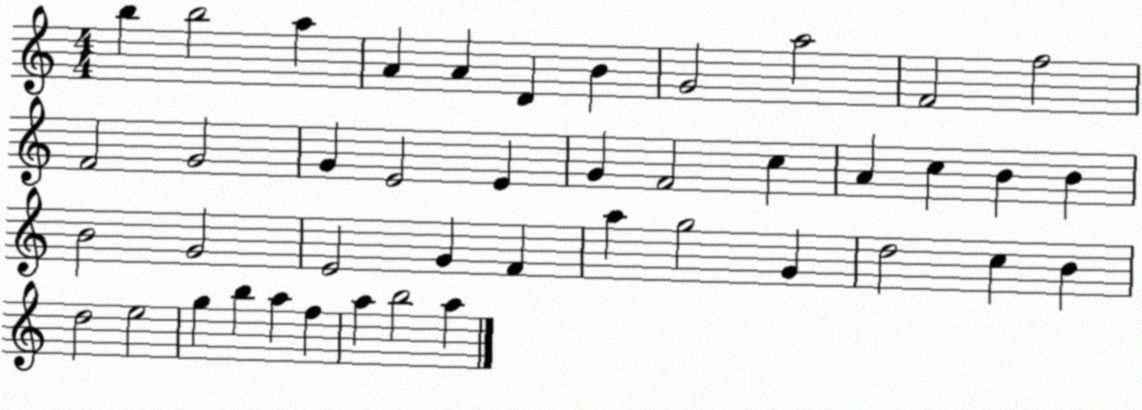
X:1
T:
M:4/4
L:1/8
K:C
b2 b4 a2 | A2 A2 D2 B2 | G4 a4 | F4 f4 |
F4 G4 | G2 E4 E2 | G2 F4 c2 | A2 c2 B2 B2 |
B4 G4 | E4 G2 F2 | a2 g4 G2 | d4 c2 B2 |
d4 e4 | g2 b2 a2 f2 | a2 b4 a2 |]